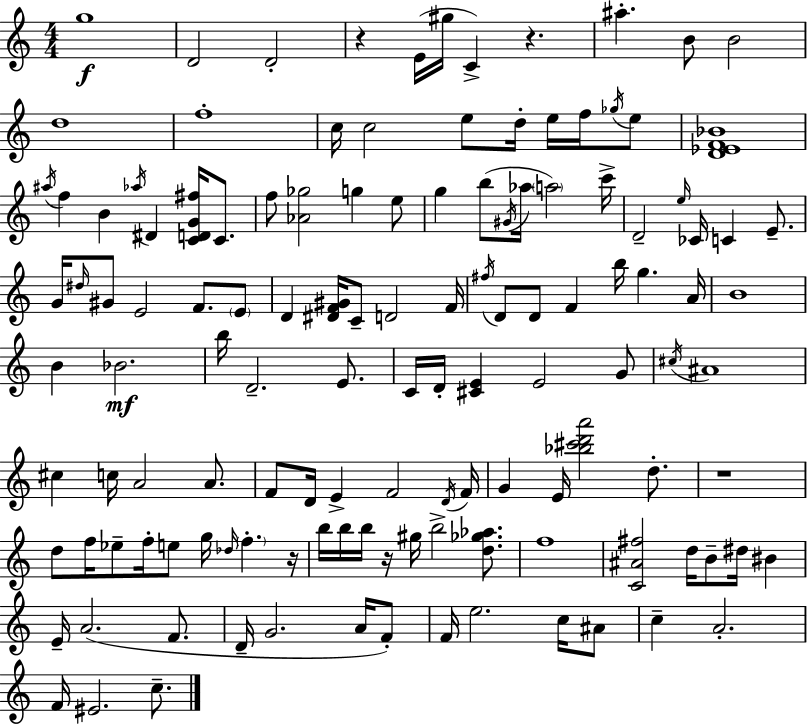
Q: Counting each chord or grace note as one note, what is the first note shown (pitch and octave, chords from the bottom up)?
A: G5